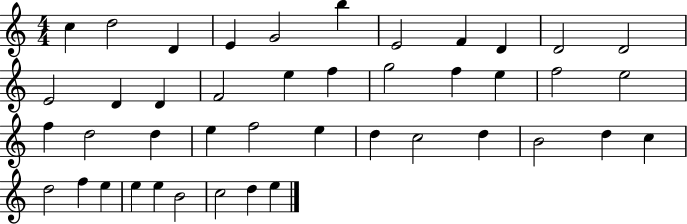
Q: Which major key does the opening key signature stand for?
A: C major